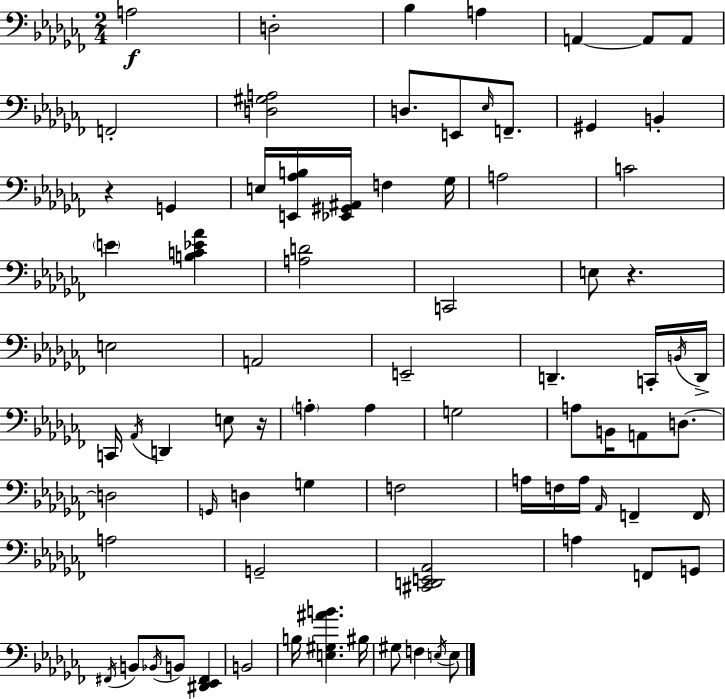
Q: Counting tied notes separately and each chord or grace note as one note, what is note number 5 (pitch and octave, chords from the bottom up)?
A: A2